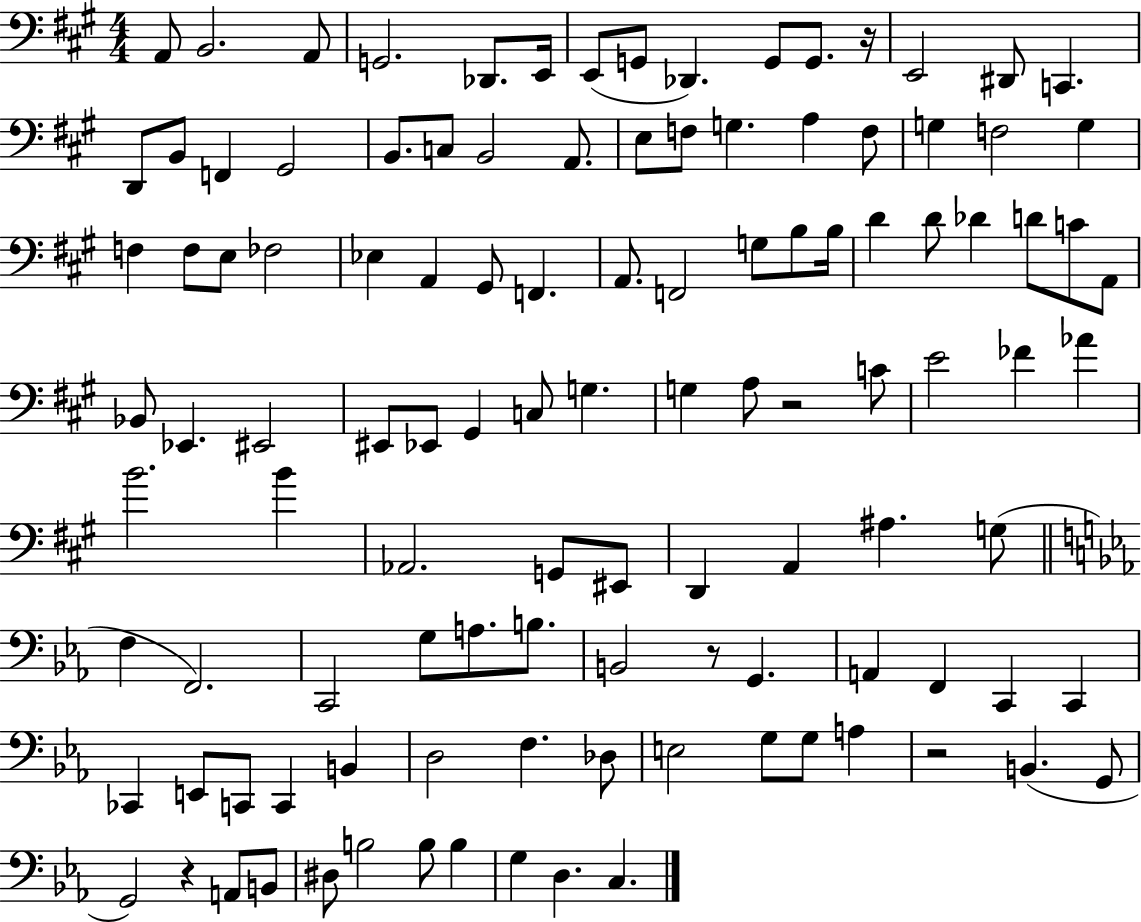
X:1
T:
M:4/4
L:1/8
K:A clef=bass
A,, B,,6 A,, | =G,,6 _D,,3/2 E,,/2 | (E,, =G,, _D,,3) =G,, =G,,3/2 z/2 | E,,4 ^D,, =C,,3 |
D,, B,, =F,,2 G,,4 | B,,3/2 =C, B,,4 A,,3/2 | E, =F, =G,3 A,2 =F, | =G,2 =F,4 =G,2 |
=F,2 =F, E, _F,4 | _E,2 A,,2 G,, =F,,3 | A,,3/2 =F,,4 =G, B, B,/2 | D2 D _D2 =D =C A,, |
_B,, _E,,3 ^E,,4 | ^E,, _E,, G,,2 =C, =G,3 | =G,2 A, z4 =C | E4 _F2 _A2 |
B6 B2 | _A,,6 =G,, ^E,, | D,,2 A,,2 ^A,3 (=G, ||
K:Eb clef=bass
F,2 F,,6) | C,,4 G, =A,3/2 =B,3/2 | =B,,4 z G,,3 | =A,,2 F,,2 C,,2 C,,2 |
_C,,2 =E,, =C,, =C,,2 =B,,2 | D,4 F,3 _D, | =E,4 G, G, =A,2 | z4 (=B,,3 G,, |
G,,4) z2 =A,, =B,, | ^D, =B,4 =B, =B,2 | G,2 D,3 C,3 |]